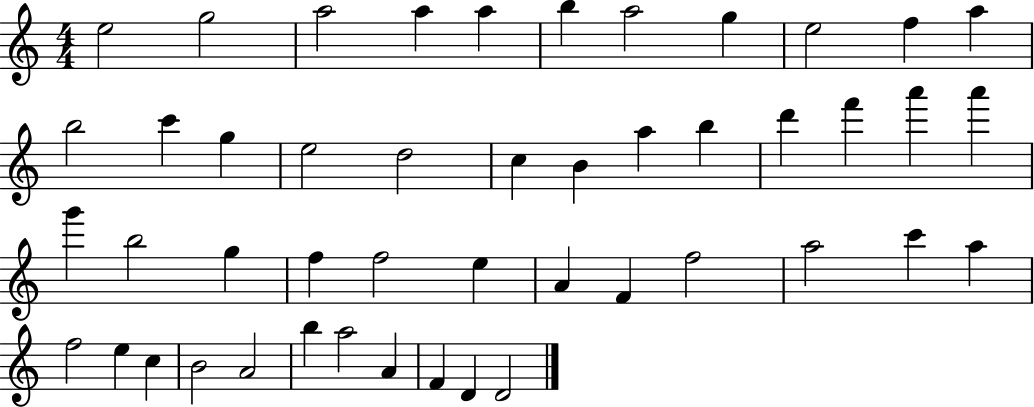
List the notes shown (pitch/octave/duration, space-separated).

E5/h G5/h A5/h A5/q A5/q B5/q A5/h G5/q E5/h F5/q A5/q B5/h C6/q G5/q E5/h D5/h C5/q B4/q A5/q B5/q D6/q F6/q A6/q A6/q G6/q B5/h G5/q F5/q F5/h E5/q A4/q F4/q F5/h A5/h C6/q A5/q F5/h E5/q C5/q B4/h A4/h B5/q A5/h A4/q F4/q D4/q D4/h